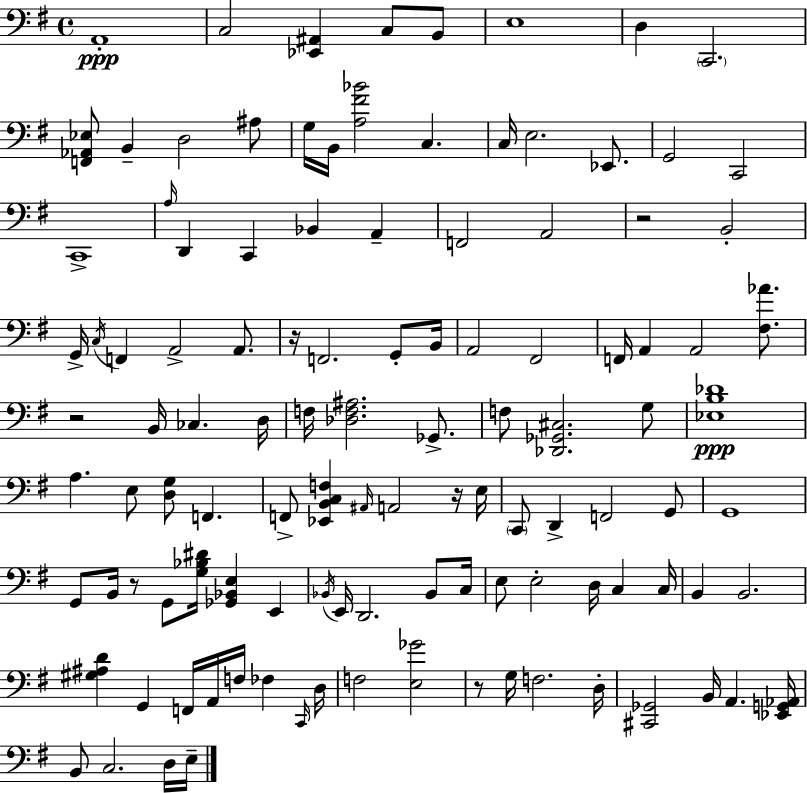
A2/w C3/h [Eb2,A#2]/q C3/e B2/e E3/w D3/q C2/h. [F2,Ab2,Eb3]/e B2/q D3/h A#3/e G3/s B2/s [A3,F#4,Bb4]/h C3/q. C3/s E3/h. Eb2/e. G2/h C2/h C2/w {A3/s} D2/q C2/q Bb2/q A2/q F2/h A2/h R/h B2/h G2/s {C3/s} F2/q A2/h A2/e. R/s F2/h. G2/e B2/s A2/h F#2/h F2/s A2/q A2/h [F#3,Ab4]/e. R/h B2/s Cb3/q. D3/s F3/s [Db3,F3,A#3]/h. Gb2/e. F3/e [Db2,Gb2,C#3]/h. G3/e [Eb3,B3,Db4]/w A3/q. E3/e [D3,G3]/e F2/q. F2/e [Eb2,B2,C3,F3]/q {A#2/s} A2/h R/s E3/s C2/e D2/q F2/h G2/e G2/w G2/e B2/s R/e G2/e [G3,Bb3,D#4]/s [Gb2,Bb2,E3]/q E2/q {Bb2/s} E2/s D2/h. Bb2/e C3/s E3/e E3/h D3/s C3/q C3/s B2/q B2/h. [G#3,A#3,D4]/q G2/q F2/s A2/s F3/s Fb3/q {C2/s} D3/s F3/h [E3,Gb4]/h R/e G3/s F3/h. D3/s [C#2,Gb2]/h B2/s A2/q. [Eb2,G2,Ab2]/s B2/e C3/h. D3/s E3/s